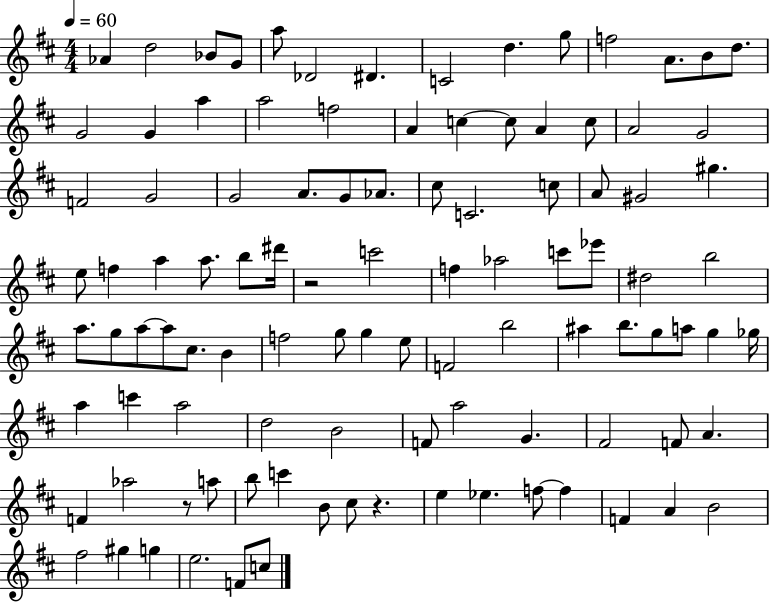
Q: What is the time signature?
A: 4/4